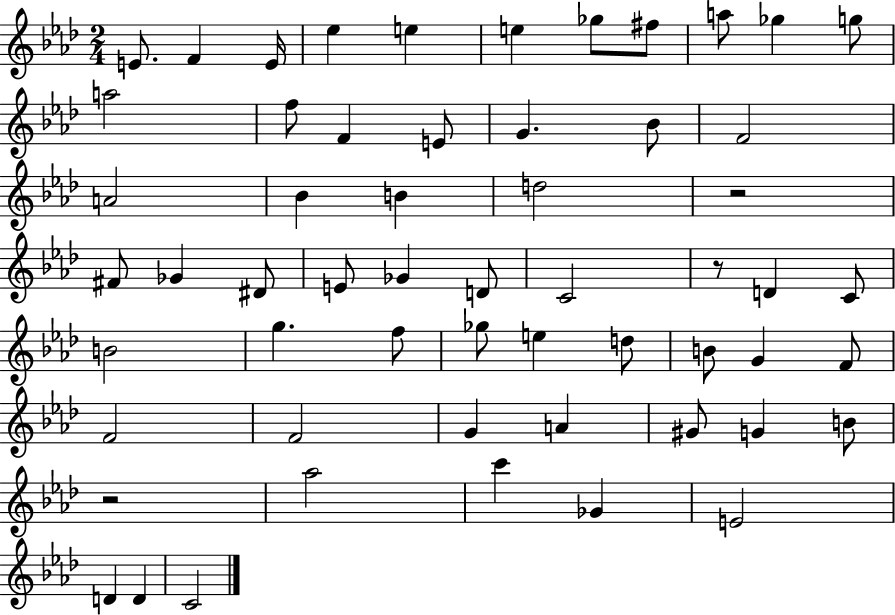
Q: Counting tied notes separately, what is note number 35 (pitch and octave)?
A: Gb5